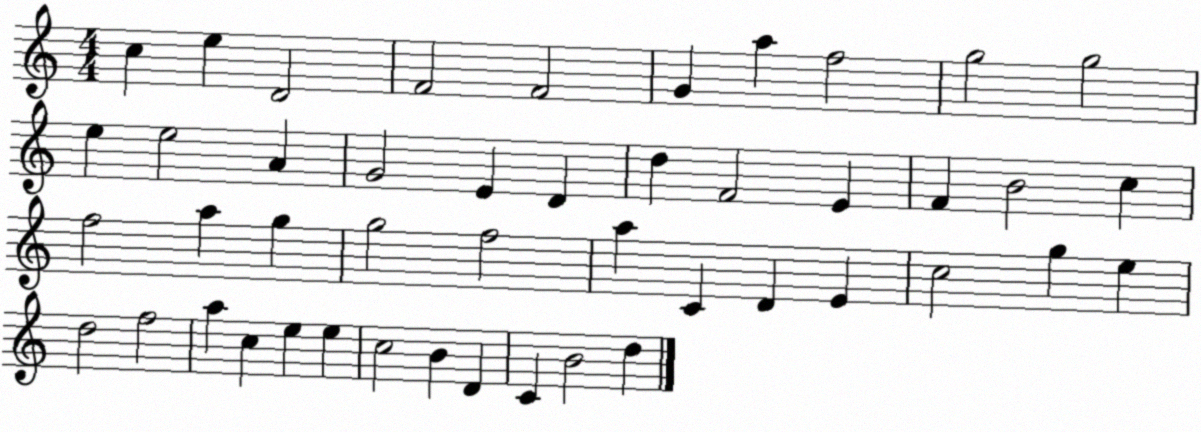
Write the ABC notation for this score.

X:1
T:
M:4/4
L:1/8
K:C
c2 e2 D4 | F4 F4 | G2 a2 f4 | g4 g4 |
e2 e4 A2 | G4 E2 D2 | d2 F4 E2 | F2 B4 c2 |
f4 a2 g2 | g4 f4 | a2 C2 D2 E2 | c4 g2 e2 |
d4 f4 | a2 c2 e2 e2 | c4 B2 D2 | C2 B4 d2 |]